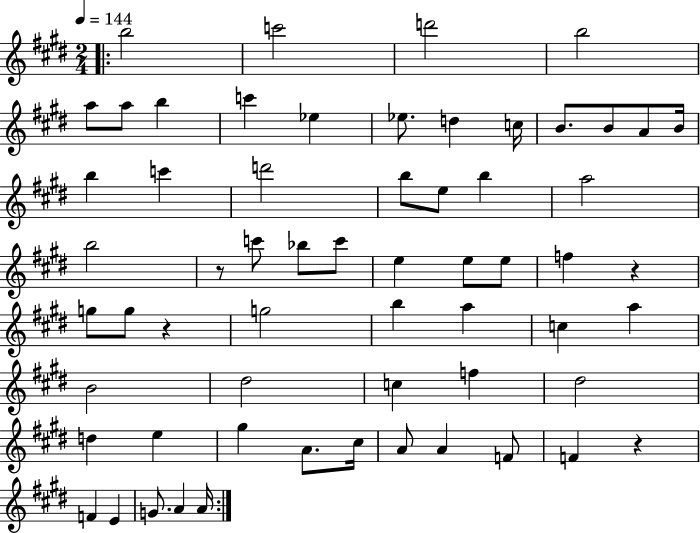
B5/h C6/h D6/h B5/h A5/e A5/e B5/q C6/q Eb5/q Eb5/e. D5/q C5/s B4/e. B4/e A4/e B4/s B5/q C6/q D6/h B5/e E5/e B5/q A5/h B5/h R/e C6/e Bb5/e C6/e E5/q E5/e E5/e F5/q R/q G5/e G5/e R/q G5/h B5/q A5/q C5/q A5/q B4/h D#5/h C5/q F5/q D#5/h D5/q E5/q G#5/q A4/e. C#5/s A4/e A4/q F4/e F4/q R/q F4/q E4/q G4/e. A4/q A4/s